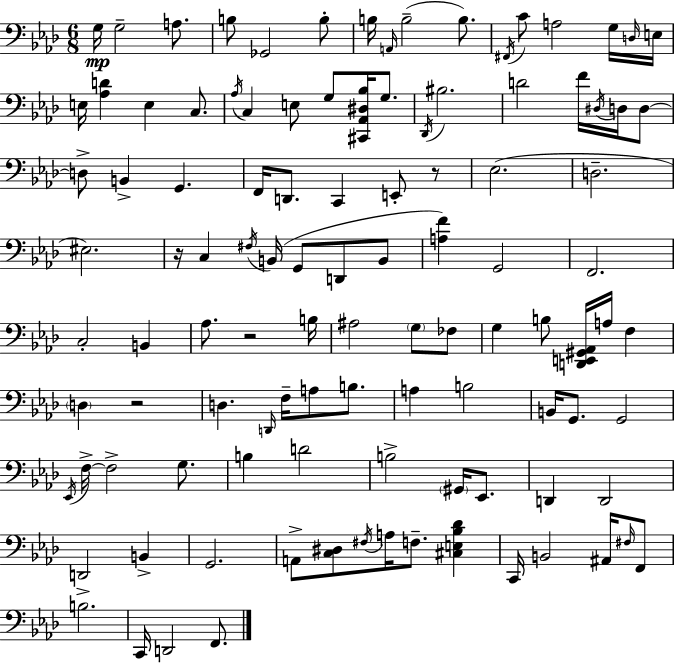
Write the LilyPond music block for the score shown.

{
  \clef bass
  \numericTimeSignature
  \time 6/8
  \key aes \major
  g16\mp g2-- a8. | b8 ges,2 b8-. | b16 \grace { a,16 }( b2-- b8.) | \acciaccatura { fis,16 } c'8 a2 g16 \grace { d16 } e16 | \break e16 <aes d'>4 e4 c8. | \acciaccatura { aes16 } c4 e8 g8 <cis, aes, dis bes>16 g8. | \acciaccatura { des,16 } bis2. | d'2 f'16 \acciaccatura { dis16 } d16 d8~ | \break d8-> b,4-> g,4. | f,16 d,8. c,4 e,8-. r8 | ees2.( | d2.-- | \break eis2.) | r16 c4 \acciaccatura { fis16 } b,16( g,8 d,8 b,8 | <a f'>4) g,2 | f,2. | \break c2-. b,4 | aes8. r2 b16 | ais2 \parenthesize g8 fes8 | g4 b8 <d, e, gis, aes,>16 a16 f4 | \break \parenthesize d4 r2 | d4. \grace { d,16 } f16-- a8 b8. | a4 b2 | b,16 g,8. g,2 | \break \acciaccatura { ees,16 } f16->~ f2-> g8. | b4 d'2 | b2-> \parenthesize gis,16 ees,8. | d,4 d,2 | \break d,2-> b,4-> | g,2. | a,8-> <c dis>8 \acciaccatura { fis16 } a16 f8.-- <cis e bes des'>4 | c,16 b,2 ais,16 \grace { fis16 } f,8 | \break b2. | c,16 d,2 f,8. | \bar "|."
}